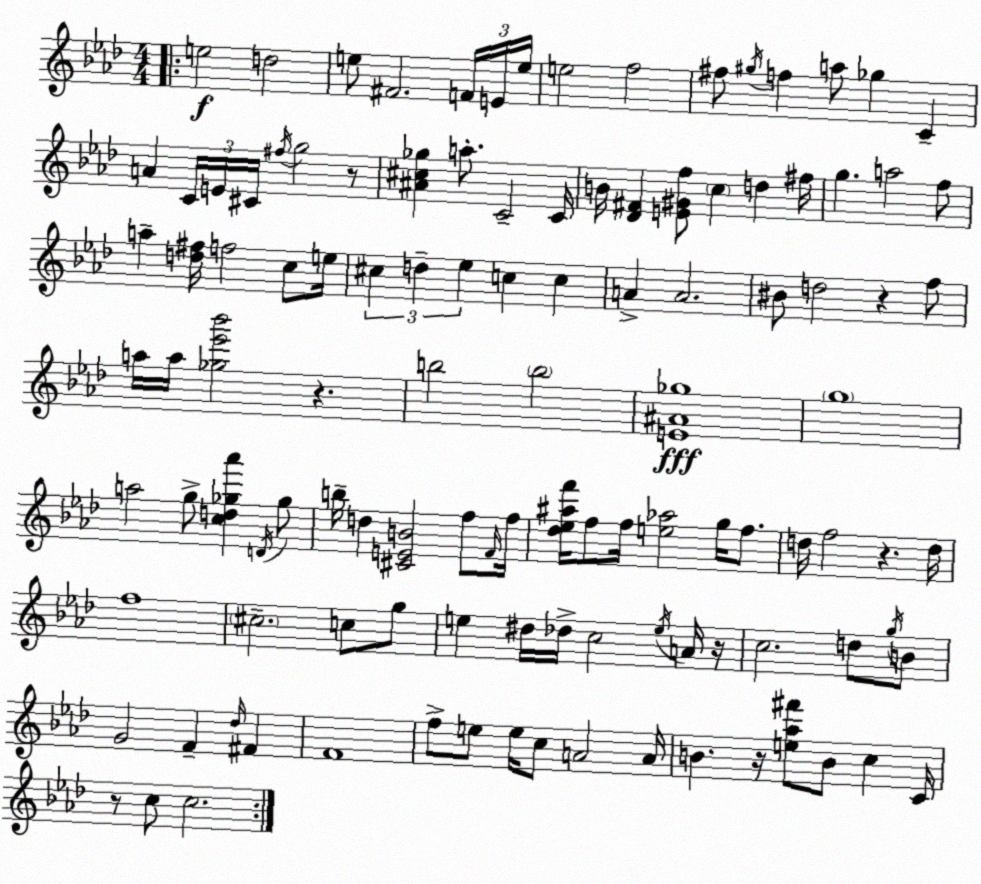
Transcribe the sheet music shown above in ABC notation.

X:1
T:
M:4/4
L:1/8
K:Fm
|: !f!=e4 =d4 | =e ^F6 (3=F/2 =E/2 =e/2 | =e4 f4 | ^f {/^g/2} =f2 =a _g2 !tenuto!C2 |
=A2 (3C/2 =E/2 ^C/2 {/^f/2} g4 z | [^A^c_g]2 .=a3/2 !tenuto!=C4 =C/2 | =B/2 [D^F]2 [=E^G=f] c2 =d2 ^f/2 | g3 =a4 f |
!tenuto!=a2 [=d^f]/2 =f4 c =e/2 | (3^c2 !tenuto!=d2 e2 =c2 =c2 | !accent!=A2 =A6 | ^B =d4 z2 f |
=a/2 =a/2 [_ge'b']4 z3 | =b4 =b4 | !fff![=E^A_g]8 | g8 |
=a4 !accent!g [c=d_g_a']2 {/=D/2} _g | !tenuto!=b/2 =d2 [^C=E=B]4 f {F/2} f/2 | [de^af']/2 f f/2 [=e_a]4 g/2 f3/2 | =d/2 f4 z3 =d/2 |
f8 | !tenuto!^c6 =c g | =e2 ^d/2 !accent!_d/2 c4 {/=e/2} =A/2 z/2 | c6 =d {/g/2} =B |
G4 !tenuto!F2 {d/2} ^F2 | F8 | !accent!f =e =e/2 c =A4 =A/2 | =B3 z/2 [=ea^f'] =B c2 C/2 |
z c c6 :|